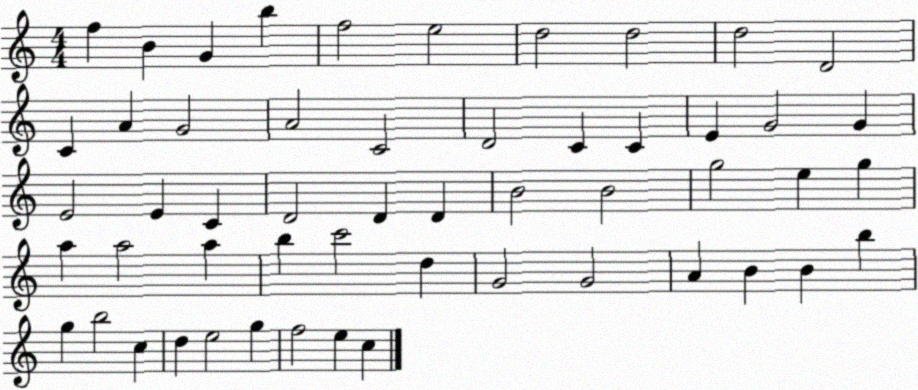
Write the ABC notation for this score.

X:1
T:
M:4/4
L:1/8
K:C
f2 B2 G2 b2 | f4 e4 | d4 d4 | d4 D4 |
C2 A2 G4 | A4 C4 | D4 C2 C2 | E2 G4 G2 |
E4 E2 C2 | D4 D2 D2 | B4 B4 | g4 e2 g2 |
a2 a4 a2 | b2 c'4 d2 | G4 G4 | A2 B2 B2 b2 |
g2 b4 c2 | d2 e4 g2 | f4 e2 c2 |]